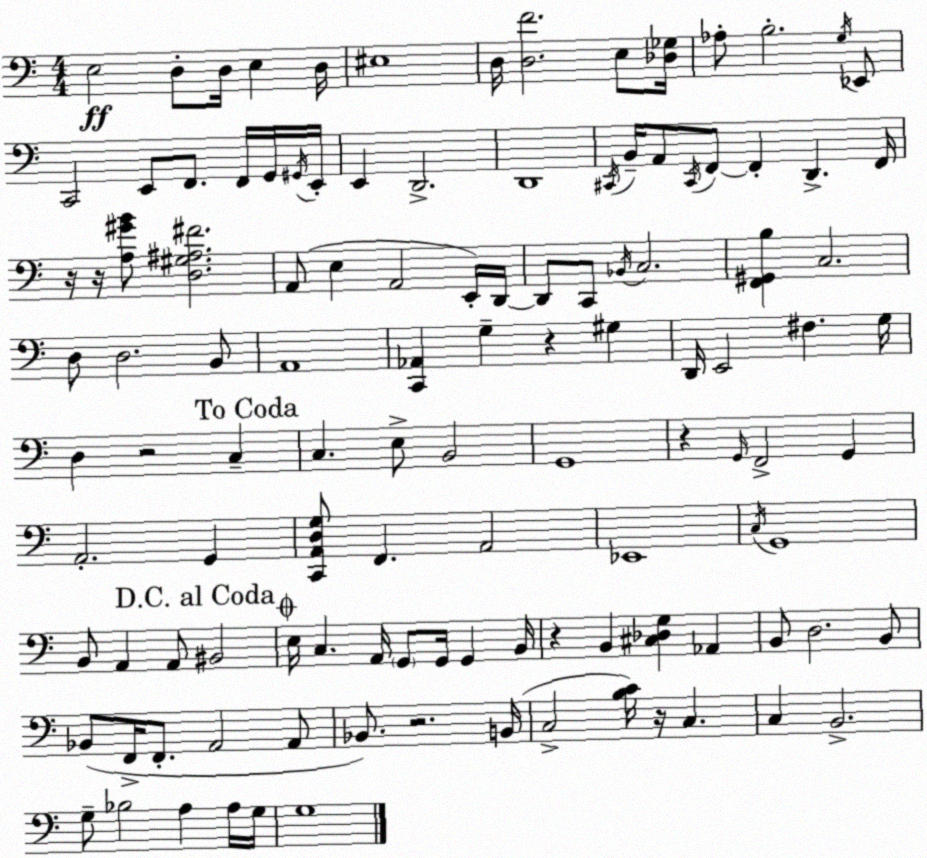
X:1
T:
M:4/4
L:1/8
K:Am clef=bass
!ff!E,4 .D, D,/2 E,2 D,/2 | ^E,8 | D,/2 [D,F]6 E, [_D,_G,]/2 | ._A, .B,6 {/G,/2} _E,, |
C,,4 E,, F,,3/2 F,,/2 G,,/2 {/^G,,/2} .E,,/2 | E,,2 !accent!D,,6 | D,,8 | {/^C,,/2} !tenuto!B,,/2 A,, {/^C,,/2} F,,- .F,,2 !accent!D,,3 F,,/2 |
z/2 z/2 [A,^GB] [D,^G,^A,^F]6 | (A,, E,2 A,,4 .E,,/2) D,,/2- | D,, C,, {/_B,,/2} C,6 | [F,,^G,,B,]2 C,6 |
D, D,6 B,, | A,,8 | [C,,_A,,]2 !tenuto!G,2 z2 ^G,2 | D,,/2 E,,4 ^F,3 G,/2 |
D,2 z4 !tenuto!C,2 "^To Coda"| C,3 !accent!E, B,,4 | G,,8 | z2 {G,,/2} !accent!F,,4 G,,2 |
.A,,6 G,,2 | [C,,A,,D,G,] F,,3 A,,4 | _E,,8 | {/C,/2} G,,8 |
B,, A,,2 A,, ^B,,4 "^D.C. al Coda"| !coda!E,/2 C,3 A,,/2 G,, G,,/2 G,,2 B,,/2 | z2 B,,2 [^C,_D,G,]2 _A,,2 | B,, D,6 B,, |
(_B,, !accent!F,,/2 .F,,3/2 A,,4 A,, | _B,,3/2) z6 (=B,,/2 | !accent!C,4 [B,C]/2) z/2 C,3 | C,2 !accent!B,,6 |
!tenuto!G, _B,4 A,2 A,/2 G,/2 | G,8 |]